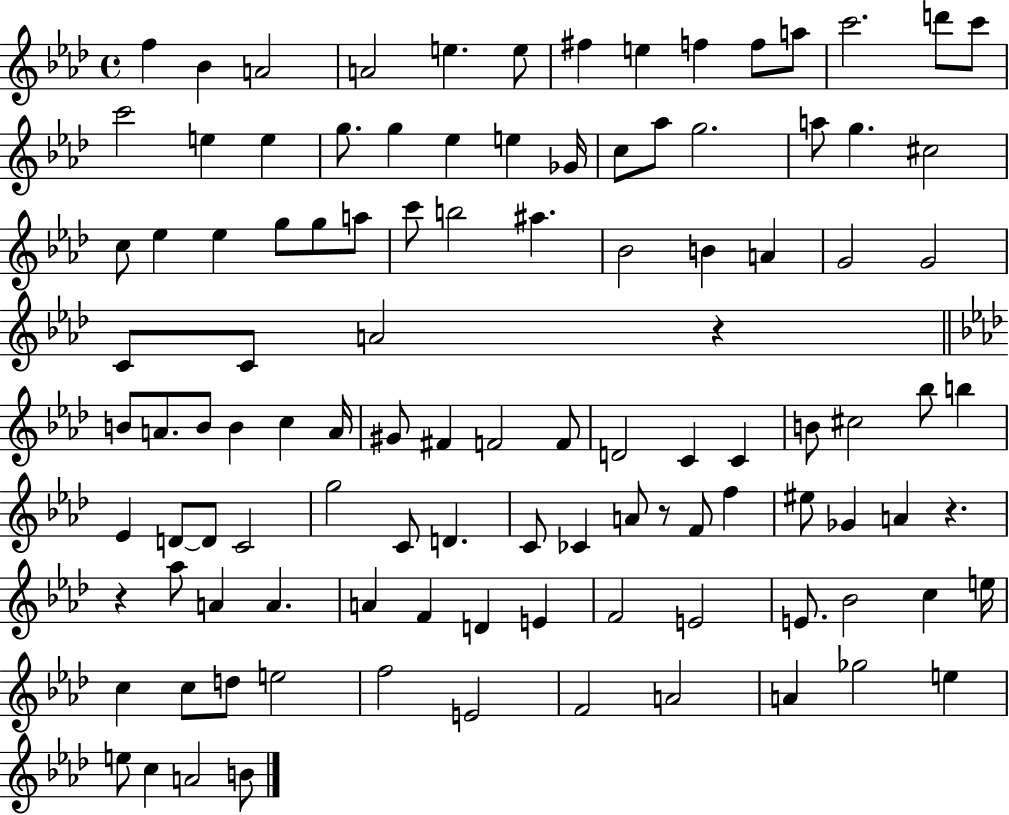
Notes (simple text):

F5/q Bb4/q A4/h A4/h E5/q. E5/e F#5/q E5/q F5/q F5/e A5/e C6/h. D6/e C6/e C6/h E5/q E5/q G5/e. G5/q Eb5/q E5/q Gb4/s C5/e Ab5/e G5/h. A5/e G5/q. C#5/h C5/e Eb5/q Eb5/q G5/e G5/e A5/e C6/e B5/h A#5/q. Bb4/h B4/q A4/q G4/h G4/h C4/e C4/e A4/h R/q B4/e A4/e. B4/e B4/q C5/q A4/s G#4/e F#4/q F4/h F4/e D4/h C4/q C4/q B4/e C#5/h Bb5/e B5/q Eb4/q D4/e D4/e C4/h G5/h C4/e D4/q. C4/e Cb4/q A4/e R/e F4/e F5/q E#5/e Gb4/q A4/q R/q. R/q Ab5/e A4/q A4/q. A4/q F4/q D4/q E4/q F4/h E4/h E4/e. Bb4/h C5/q E5/s C5/q C5/e D5/e E5/h F5/h E4/h F4/h A4/h A4/q Gb5/h E5/q E5/e C5/q A4/h B4/e